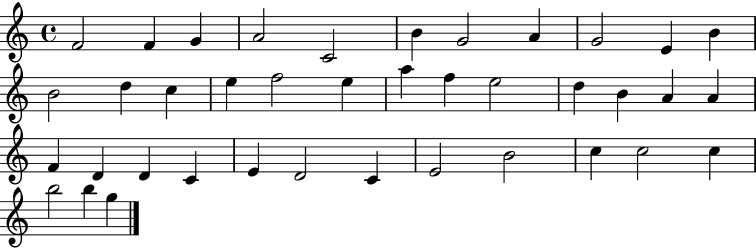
F4/h F4/q G4/q A4/h C4/h B4/q G4/h A4/q G4/h E4/q B4/q B4/h D5/q C5/q E5/q F5/h E5/q A5/q F5/q E5/h D5/q B4/q A4/q A4/q F4/q D4/q D4/q C4/q E4/q D4/h C4/q E4/h B4/h C5/q C5/h C5/q B5/h B5/q G5/q